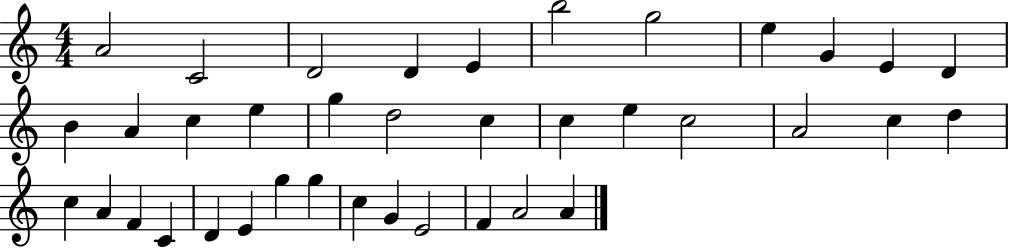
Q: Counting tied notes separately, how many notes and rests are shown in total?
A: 38